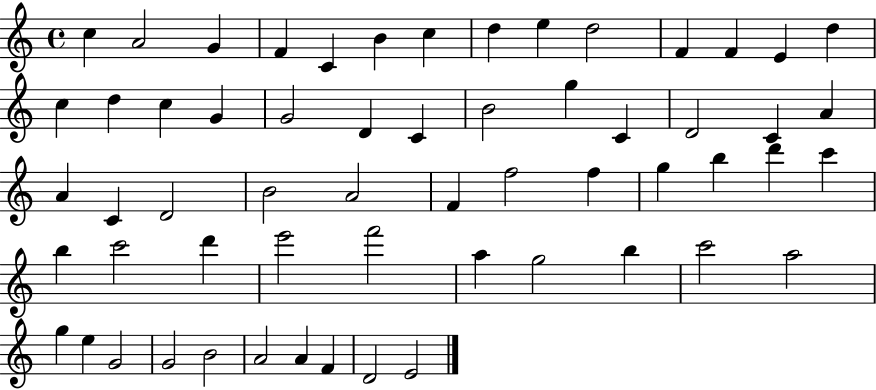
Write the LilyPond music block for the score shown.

{
  \clef treble
  \time 4/4
  \defaultTimeSignature
  \key c \major
  c''4 a'2 g'4 | f'4 c'4 b'4 c''4 | d''4 e''4 d''2 | f'4 f'4 e'4 d''4 | \break c''4 d''4 c''4 g'4 | g'2 d'4 c'4 | b'2 g''4 c'4 | d'2 c'4 a'4 | \break a'4 c'4 d'2 | b'2 a'2 | f'4 f''2 f''4 | g''4 b''4 d'''4 c'''4 | \break b''4 c'''2 d'''4 | e'''2 f'''2 | a''4 g''2 b''4 | c'''2 a''2 | \break g''4 e''4 g'2 | g'2 b'2 | a'2 a'4 f'4 | d'2 e'2 | \break \bar "|."
}